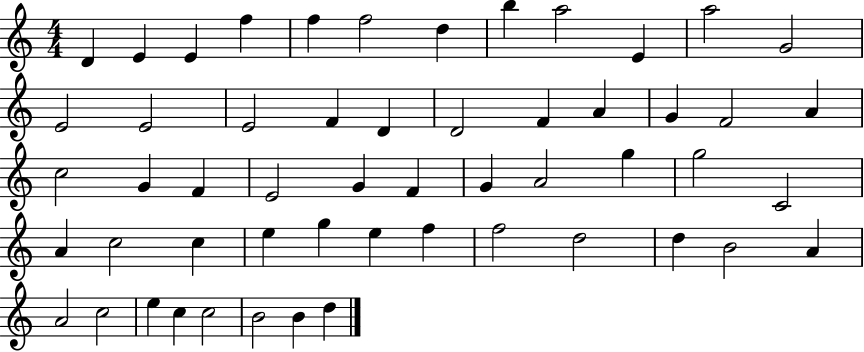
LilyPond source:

{
  \clef treble
  \numericTimeSignature
  \time 4/4
  \key c \major
  d'4 e'4 e'4 f''4 | f''4 f''2 d''4 | b''4 a''2 e'4 | a''2 g'2 | \break e'2 e'2 | e'2 f'4 d'4 | d'2 f'4 a'4 | g'4 f'2 a'4 | \break c''2 g'4 f'4 | e'2 g'4 f'4 | g'4 a'2 g''4 | g''2 c'2 | \break a'4 c''2 c''4 | e''4 g''4 e''4 f''4 | f''2 d''2 | d''4 b'2 a'4 | \break a'2 c''2 | e''4 c''4 c''2 | b'2 b'4 d''4 | \bar "|."
}